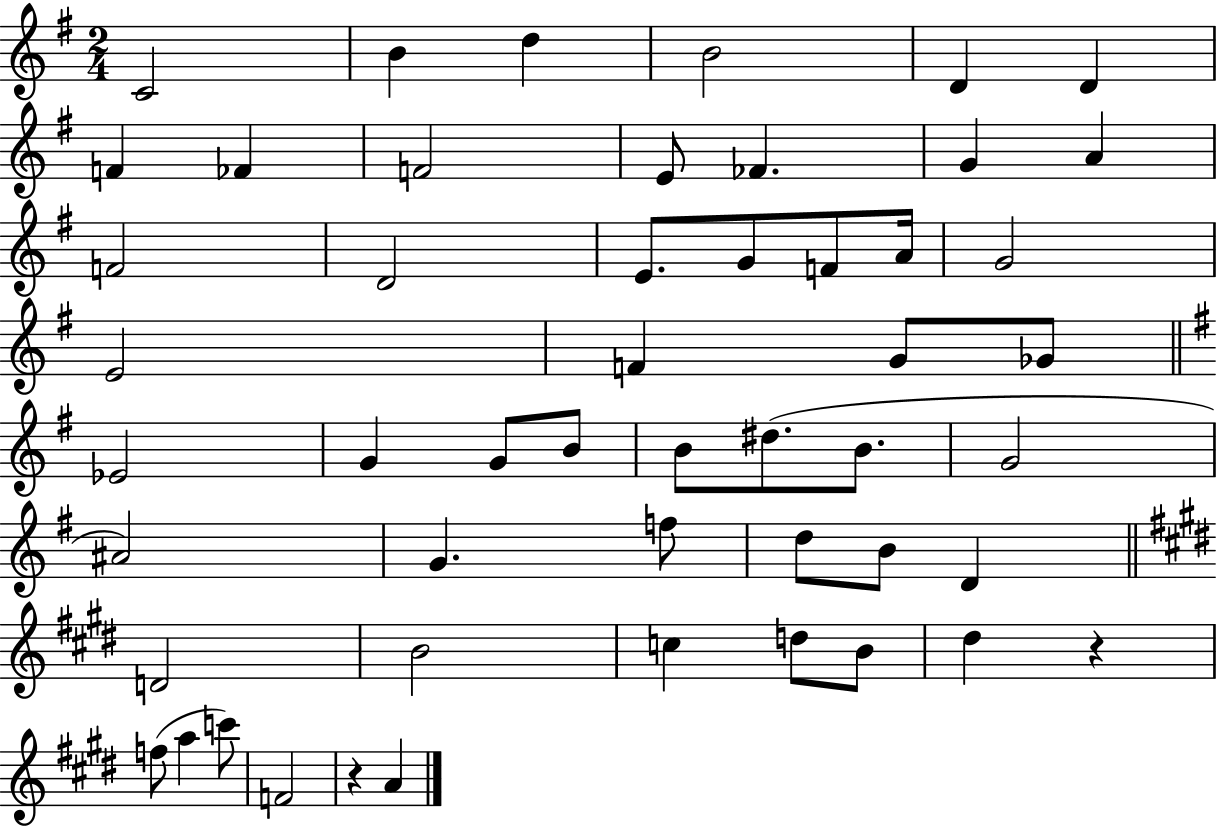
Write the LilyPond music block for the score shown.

{
  \clef treble
  \numericTimeSignature
  \time 2/4
  \key g \major
  c'2 | b'4 d''4 | b'2 | d'4 d'4 | \break f'4 fes'4 | f'2 | e'8 fes'4. | g'4 a'4 | \break f'2 | d'2 | e'8. g'8 f'8 a'16 | g'2 | \break e'2 | f'4 g'8 ges'8 | \bar "||" \break \key g \major ees'2 | g'4 g'8 b'8 | b'8 dis''8.( b'8. | g'2 | \break ais'2) | g'4. f''8 | d''8 b'8 d'4 | \bar "||" \break \key e \major d'2 | b'2 | c''4 d''8 b'8 | dis''4 r4 | \break f''8( a''4 c'''8) | f'2 | r4 a'4 | \bar "|."
}